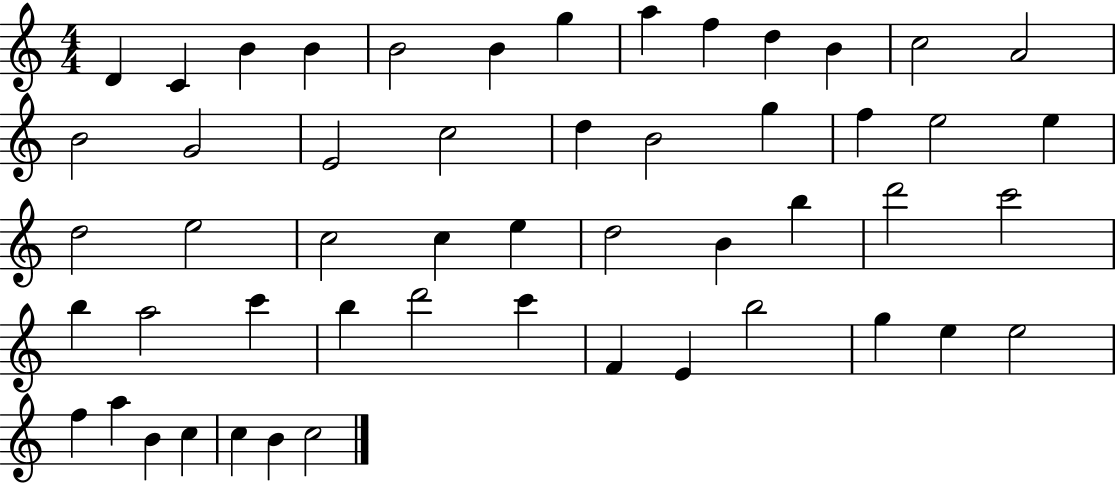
{
  \clef treble
  \numericTimeSignature
  \time 4/4
  \key c \major
  d'4 c'4 b'4 b'4 | b'2 b'4 g''4 | a''4 f''4 d''4 b'4 | c''2 a'2 | \break b'2 g'2 | e'2 c''2 | d''4 b'2 g''4 | f''4 e''2 e''4 | \break d''2 e''2 | c''2 c''4 e''4 | d''2 b'4 b''4 | d'''2 c'''2 | \break b''4 a''2 c'''4 | b''4 d'''2 c'''4 | f'4 e'4 b''2 | g''4 e''4 e''2 | \break f''4 a''4 b'4 c''4 | c''4 b'4 c''2 | \bar "|."
}